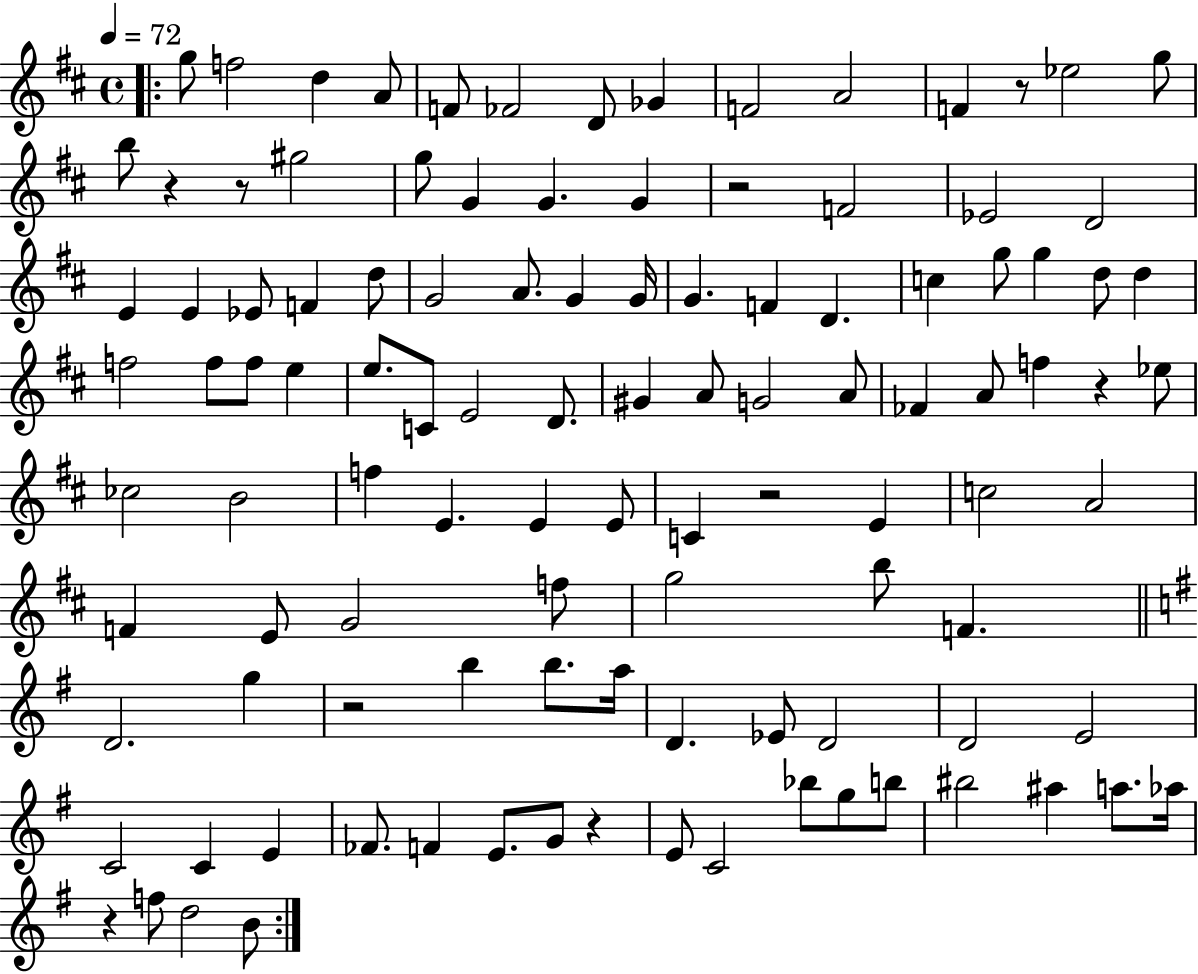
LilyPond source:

{
  \clef treble
  \time 4/4
  \defaultTimeSignature
  \key d \major
  \tempo 4 = 72
  \repeat volta 2 { \bar ".|:" g''8 f''2 d''4 a'8 | f'8 fes'2 d'8 ges'4 | f'2 a'2 | f'4 r8 ees''2 g''8 | \break b''8 r4 r8 gis''2 | g''8 g'4 g'4. g'4 | r2 f'2 | ees'2 d'2 | \break e'4 e'4 ees'8 f'4 d''8 | g'2 a'8. g'4 g'16 | g'4. f'4 d'4. | c''4 g''8 g''4 d''8 d''4 | \break f''2 f''8 f''8 e''4 | e''8. c'8 e'2 d'8. | gis'4 a'8 g'2 a'8 | fes'4 a'8 f''4 r4 ees''8 | \break ces''2 b'2 | f''4 e'4. e'4 e'8 | c'4 r2 e'4 | c''2 a'2 | \break f'4 e'8 g'2 f''8 | g''2 b''8 f'4. | \bar "||" \break \key e \minor d'2. g''4 | r2 b''4 b''8. a''16 | d'4. ees'8 d'2 | d'2 e'2 | \break c'2 c'4 e'4 | fes'8. f'4 e'8. g'8 r4 | e'8 c'2 bes''8 g''8 b''8 | bis''2 ais''4 a''8. aes''16 | \break r4 f''8 d''2 b'8 | }
}